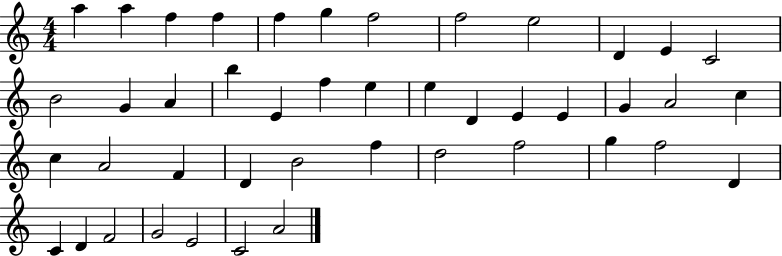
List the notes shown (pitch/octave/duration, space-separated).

A5/q A5/q F5/q F5/q F5/q G5/q F5/h F5/h E5/h D4/q E4/q C4/h B4/h G4/q A4/q B5/q E4/q F5/q E5/q E5/q D4/q E4/q E4/q G4/q A4/h C5/q C5/q A4/h F4/q D4/q B4/h F5/q D5/h F5/h G5/q F5/h D4/q C4/q D4/q F4/h G4/h E4/h C4/h A4/h